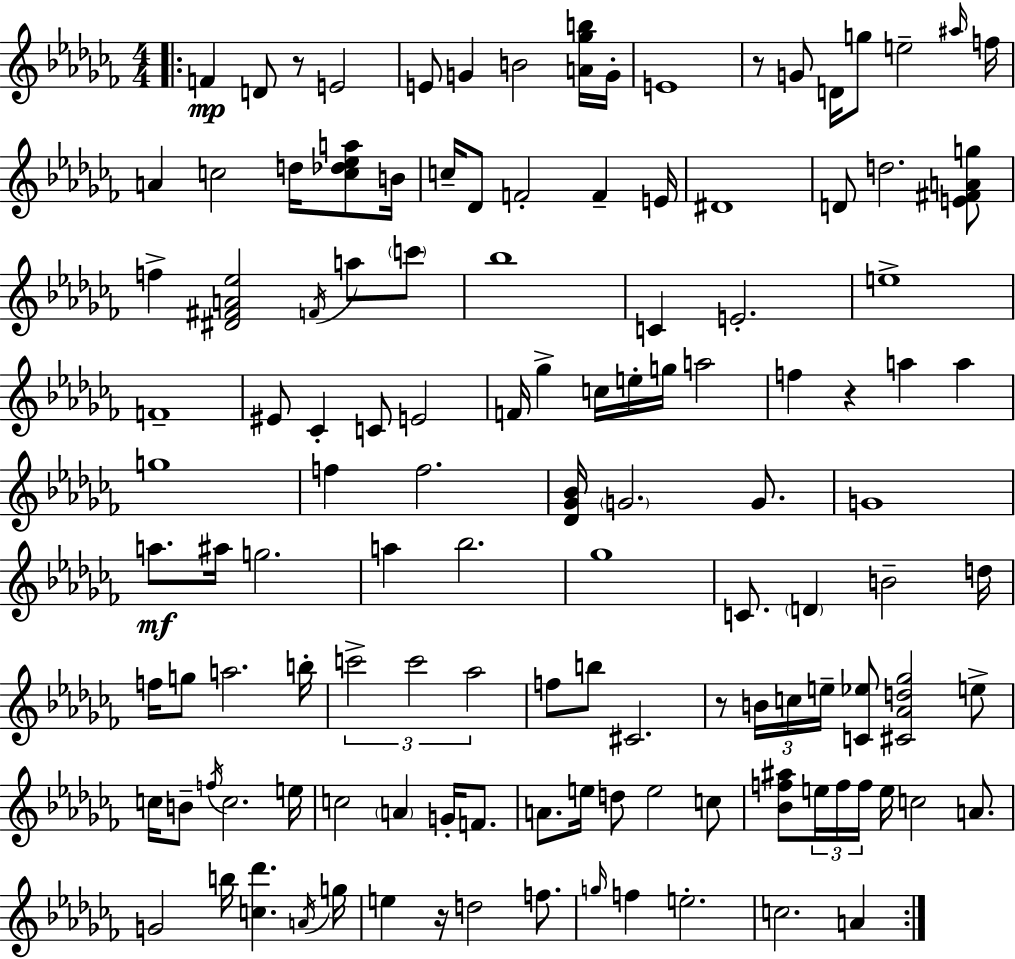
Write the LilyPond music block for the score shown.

{
  \clef treble
  \numericTimeSignature
  \time 4/4
  \key aes \minor
  \repeat volta 2 { \bar ".|:" f'4\mp d'8 r8 e'2 | e'8 g'4 b'2 <a' ges'' b''>16 g'16-. | e'1 | r8 g'8 d'16 g''8 e''2-- \grace { ais''16 } f''16 | \break a'4 c''2 d''16 <c'' des'' ees'' a''>8 b'16 | c''16-- des'8 f'2-. f'4-- e'16 | dis'1 | d'8 d''2. <e' fis' a' g''>8 | \break f''4-> <dis' fis' a' ees''>2 \acciaccatura { f'16 } a''8 \parenthesize c'''8 | bes''1 | c'4 e'2.-. | e''1-> | \break f'1-- | eis'8 ces'4-. c'8 e'2 | f'16 ges''4-> c''16 e''16-. g''16 a''2 | f''4 r4 a''4 a''4 | \break g''1 | f''4 f''2. | <des' ges' bes'>16 \parenthesize g'2. g'8. | g'1 | \break a''8.\mf ais''16 g''2. | a''4 bes''2. | ges''1 | c'8. \parenthesize d'4 b'2-- d''16 | \break f''16 g''8 a''2. b''16-. | \tuplet 3/2 { c'''2-> c'''2 aes''2 } | f''8 b''8 cis'2. | r8 \tuplet 3/2 { b'16 c''16 e''16-- } <c' ees''>8 <cis' aes' d'' ges''>2 e''8-> | \break c''16 b'8-- \acciaccatura { f''16 } c''2. e''16 | c''2 \parenthesize a'4 g'16-. f'8. | a'8. e''16 d''8 e''2 c''8 | <bes' f'' ais''>8 \tuplet 3/2 { e''16 f''16 f''16 } e''16 c''2 a'8. | \break g'2 b''16 <c'' des'''>4. \acciaccatura { a'16 } g''16 | e''4 r16 d''2 f''8. | \grace { g''16 } f''4 e''2.-. | c''2. a'4 | \break }
}